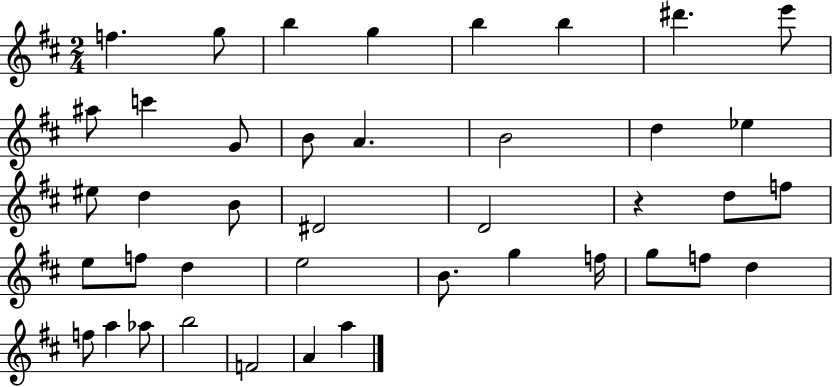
{
  \clef treble
  \numericTimeSignature
  \time 2/4
  \key d \major
  f''4. g''8 | b''4 g''4 | b''4 b''4 | dis'''4. e'''8 | \break ais''8 c'''4 g'8 | b'8 a'4. | b'2 | d''4 ees''4 | \break eis''8 d''4 b'8 | dis'2 | d'2 | r4 d''8 f''8 | \break e''8 f''8 d''4 | e''2 | b'8. g''4 f''16 | g''8 f''8 d''4 | \break f''8 a''4 aes''8 | b''2 | f'2 | a'4 a''4 | \break \bar "|."
}